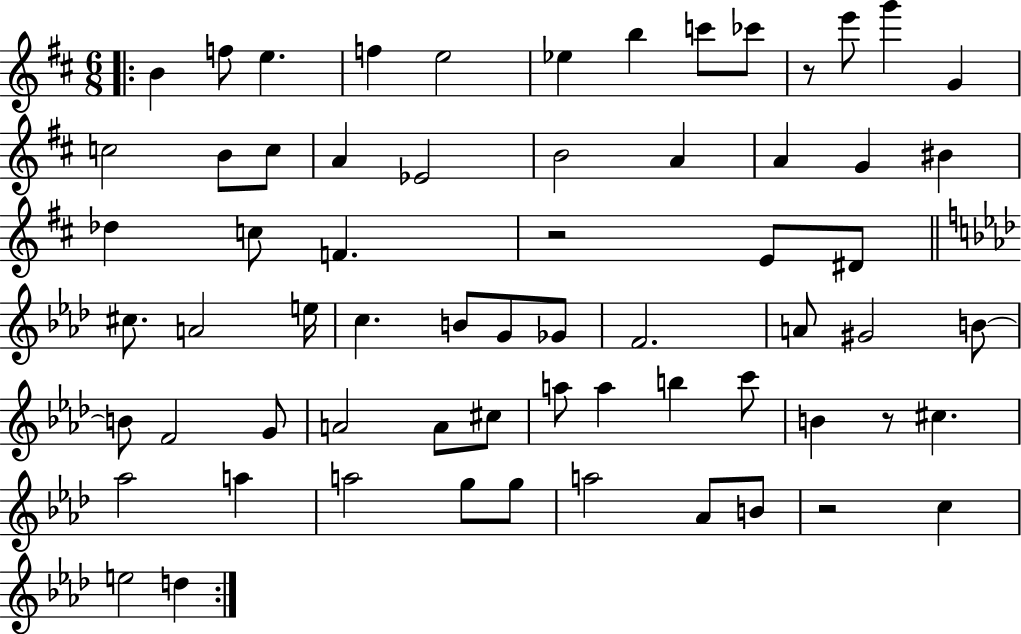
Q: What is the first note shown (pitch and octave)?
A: B4